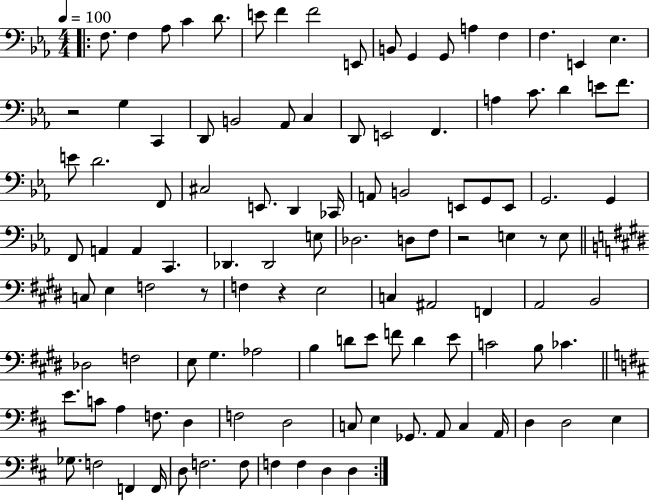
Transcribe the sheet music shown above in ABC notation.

X:1
T:
M:4/4
L:1/8
Q:1/4=100
K:Eb clef=bass
|: F,3/2 F,2 A, C2 D3/2 | =E F2 F4 =E,, | =B,, G,,2 G,, =A,2 F,2 | F,3 =E,,2 _E,3 |
z4 G,2 C,,2 | D,, =B,,4 A,, C,2 | D,, =E,,4 F,,3 | =A,2 C3/2 D2 =E F3/2 |
=E D6 F,, | ^C,4 =E,,3/2 D,,2 _C,,/2 | =A,, =B,,4 =E,, G,, =E,, | G,,6 G,,2 |
F,, =A,,2 =A,,2 C,,3 | _D,,3 _D,,4 =E, | _D,6 =D, F, | z4 =E,2 z =E, ||
K:E clef=bass
=C, E,2 =F,4 z | =F,2 z2 E,4 | =C,2 ^A,,4 =F,,2 | A,,4 B,,4 |
_D,4 =F,4 | E, G,3 _A,4 | B,2 =D E =F =D2 E | =C4 B, _C3 ||
K:D clef=bass
E3/2 =C A,2 =F,3/2 D,2 | =F,4 D,4 | =C, E,2 _G,,3/2 A,, =C,2 A,,/2 | D,2 D,4 E,2 |
_G,3/2 =F,4 =F,,2 =F,,/2 | D, =F,6 =F, | =F,2 =F,2 D,2 D,2 :|